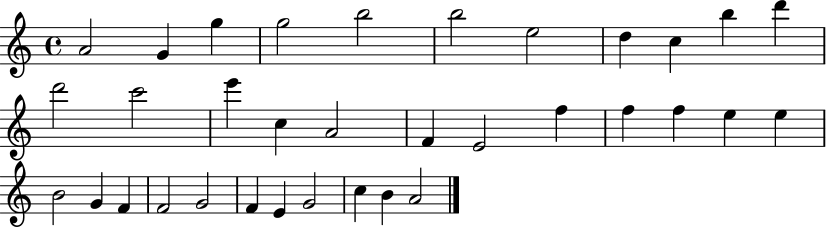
A4/h G4/q G5/q G5/h B5/h B5/h E5/h D5/q C5/q B5/q D6/q D6/h C6/h E6/q C5/q A4/h F4/q E4/h F5/q F5/q F5/q E5/q E5/q B4/h G4/q F4/q F4/h G4/h F4/q E4/q G4/h C5/q B4/q A4/h